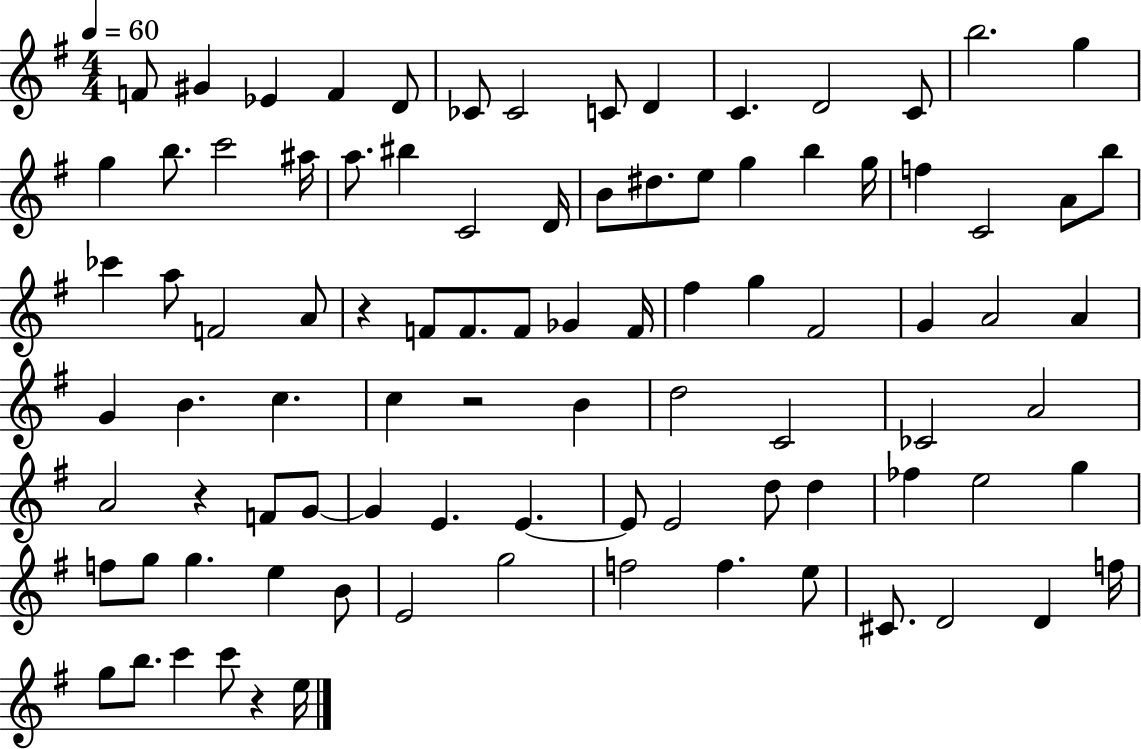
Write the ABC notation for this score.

X:1
T:
M:4/4
L:1/8
Q:1/4=60
K:G
=F ^G2 _E2 =F2 D | _C _C4 =C D2 | C3 D4 C | b6 g2 |
g2 b3/2 c'4 ^a/2 | a3/2 ^b2 C4 D/2 | B ^d3/2 e g2 b2 g/2 | =f2 C4 A b |
_c'2 a =F4 A | z2 =F =F3/2 =F _G2 =F/2 | f2 g2 F4 | G2 A4 A2 |
G2 B3 c3 | c2 z4 B2 | d4 C4 | _C4 A4 |
A4 z2 =F G- | G2 E3 E3- | E E4 d d2 | _f2 e4 g2 |
=f g g3 e2 B | E4 g4 | =f4 =f3 e | ^C3/2 D4 D2 =f/2 |
g b3/2 c'2 c' z2 e/2 |]